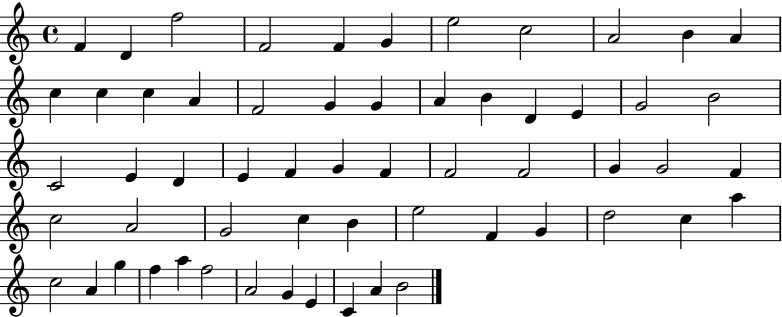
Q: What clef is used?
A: treble